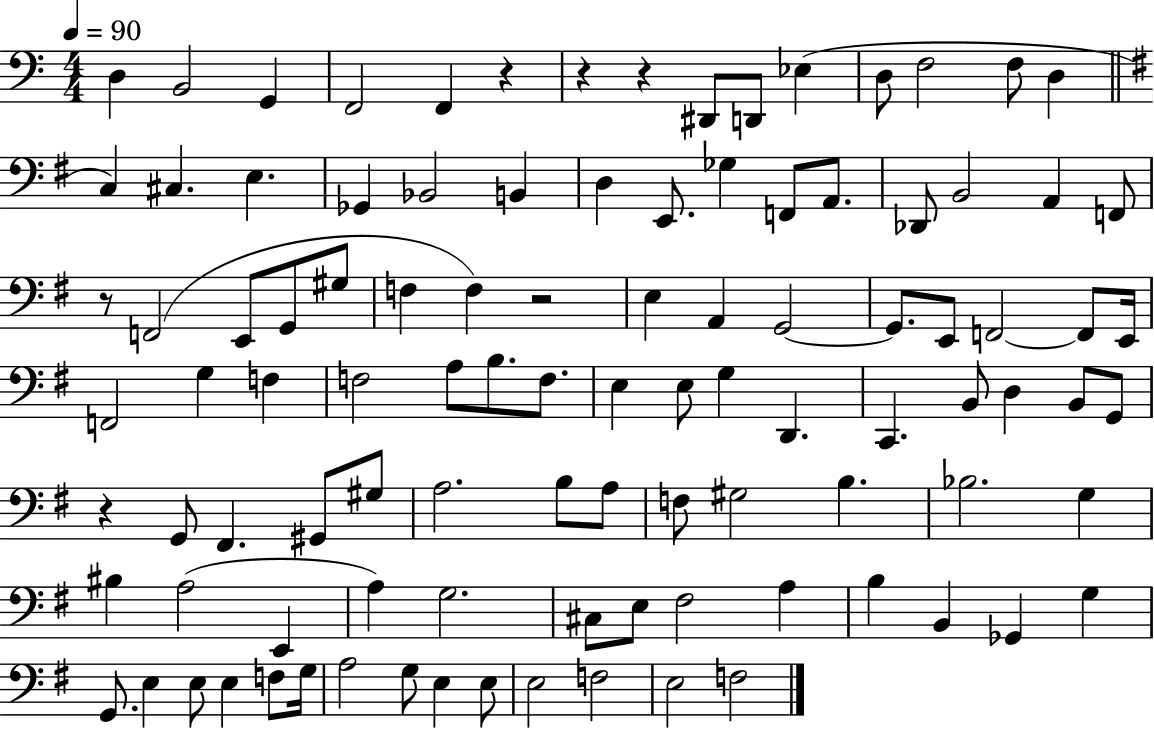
{
  \clef bass
  \numericTimeSignature
  \time 4/4
  \key c \major
  \tempo 4 = 90
  d4 b,2 g,4 | f,2 f,4 r4 | r4 r4 dis,8 d,8 ees4( | d8 f2 f8 d4 | \break \bar "||" \break \key e \minor c4) cis4. e4. | ges,4 bes,2 b,4 | d4 e,8. ges4 f,8 a,8. | des,8 b,2 a,4 f,8 | \break r8 f,2( e,8 g,8 gis8 | f4 f4) r2 | e4 a,4 g,2~ | g,8. e,8 f,2~ f,8 e,16 | \break f,2 g4 f4 | f2 a8 b8. f8. | e4 e8 g4 d,4. | c,4. b,8 d4 b,8 g,8 | \break r4 g,8 fis,4. gis,8 gis8 | a2. b8 a8 | f8 gis2 b4. | bes2. g4 | \break bis4 a2( e,4 | a4) g2. | cis8 e8 fis2 a4 | b4 b,4 ges,4 g4 | \break g,8. e4 e8 e4 f8 g16 | a2 g8 e4 e8 | e2 f2 | e2 f2 | \break \bar "|."
}